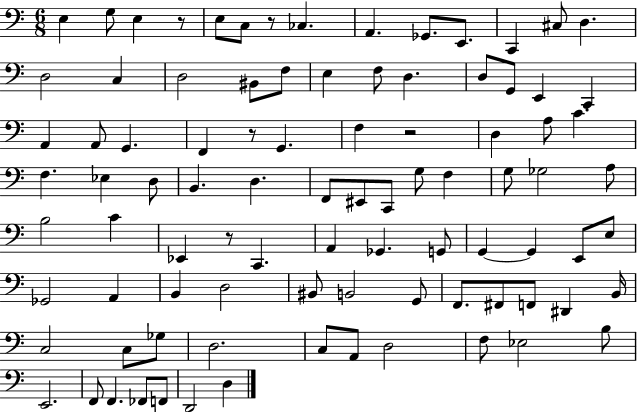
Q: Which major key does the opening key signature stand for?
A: C major